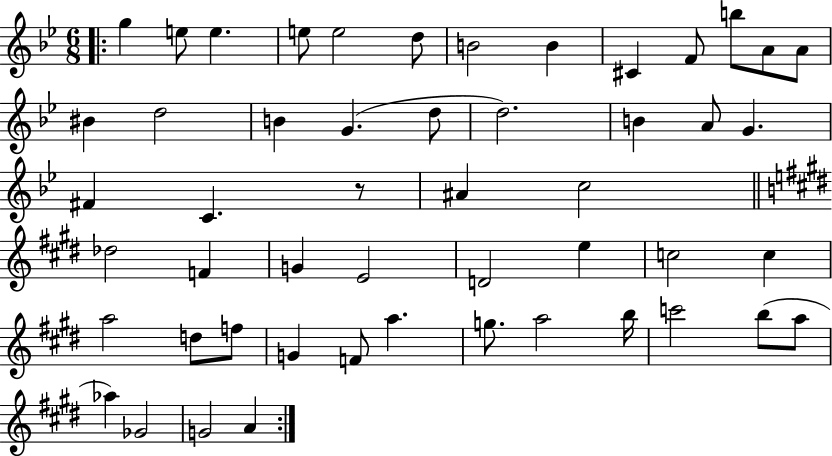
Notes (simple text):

G5/q E5/e E5/q. E5/e E5/h D5/e B4/h B4/q C#4/q F4/e B5/e A4/e A4/e B#4/q D5/h B4/q G4/q. D5/e D5/h. B4/q A4/e G4/q. F#4/q C4/q. R/e A#4/q C5/h Db5/h F4/q G4/q E4/h D4/h E5/q C5/h C5/q A5/h D5/e F5/e G4/q F4/e A5/q. G5/e. A5/h B5/s C6/h B5/e A5/e Ab5/q Gb4/h G4/h A4/q